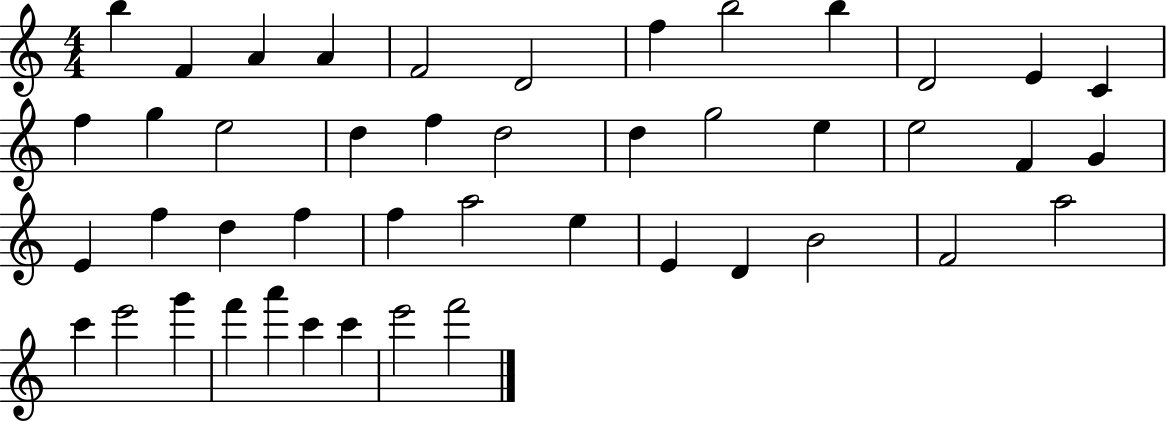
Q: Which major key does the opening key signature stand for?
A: C major